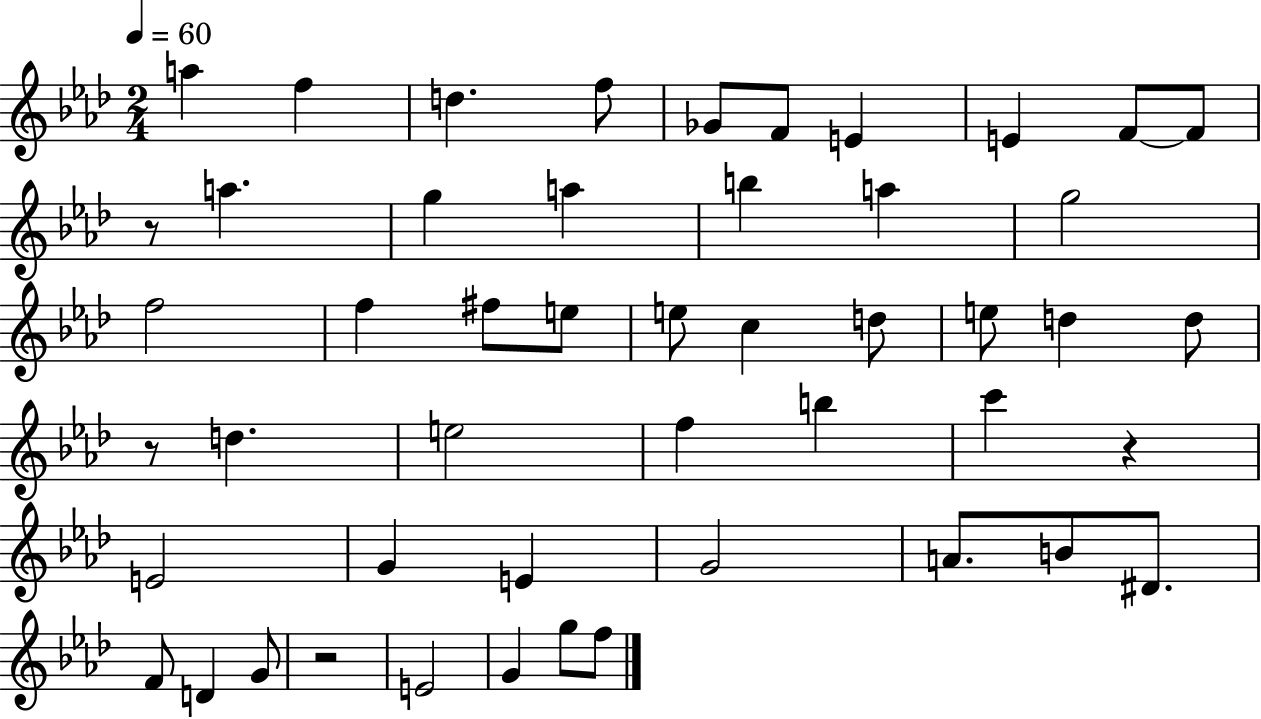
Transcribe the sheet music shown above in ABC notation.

X:1
T:
M:2/4
L:1/8
Q:1/4=60
K:Ab
=a2 f2 | =d3 f | _G F =E2 | =E2 F- F |
z =a3 | g2 =a2 | =b2 =a2 | g4 |
f4 | f2 ^f =e | =e c2 =d | =e =d2 =d |
z =d3 | =e4 | f2 =b2 | c'2 z2 |
=E4 | G2 =E2 | G4 | =A3/2 =B ^D3/2 |
F =D2 G | z4 | =E4 | G2 g f |]